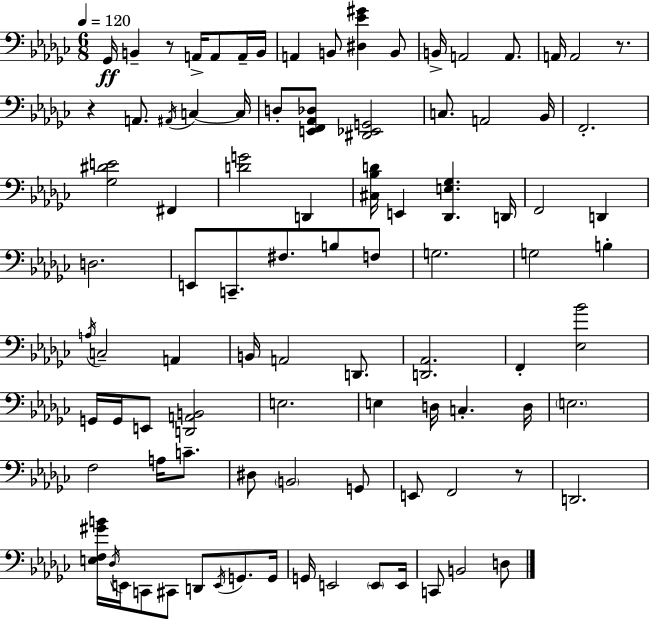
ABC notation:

X:1
T:
M:6/8
L:1/8
Q:1/4=120
K:Ebm clef=bass
!ff!G,,/2 !tenuto!=B,,2 z !accent!=A,,/2 =A,, !tenuto!=A,,/2 =B,,/2 | =A,,2 =B,, [^D,E^G]2 =B,, | !accent!=B,,/2 =A,,4 =A,,3/2 | =A,,/2 =A,,4 z3/2 |
z2 =A,,3/2 {/^A,,/2} =C,2- =C,/2 | .=D, [=E,,F,,A,,_D,] [^D,,_E,,=G,,]4 | =C,3/2 =A,,4 B,,/2 | .F,,6 |
[G,^D=E]4 ^F,,2 | [=D=G]4 =D,,2 | [^C,B,=D]/2 =E,,2 [_D,,=E,G,]3 =D,,/2 | F,,4 =D,,2 |
=D,6 | =E,, !tenuto!=C,,3/2 ^F,3/2 =B, =F, | =G,6 | =G,4 .=B,2 |
{/=A,/2} !tenuto!=C,4 =A,,2 | =B,,/2 =A,,4 =D,,3/2 | [=D,,A,,]6 | .F,,2 [E,B]4 |
=G,,/2 =G,,/2 =E,, [=D,,=A,,=B,,]4 | =E,6 | =E,2 =D,/2 .=C,3 =D,/2 | =E,6 |
F,4 =A,/2 !tenuto!=C3/2 | ^D, =B,,4 =G,, | =E,, F,,4 z | =D,,6 |
[=E,F,^G=B]/2 {/D,/2} =E,,/2 =C,, ^C,, =D,, {/=E,,/2} =G,,3/2 =G,,/2 | =G,,/2 =E,,4 =E,, =E,,/2 | =C,, =B,,4 =D, |]